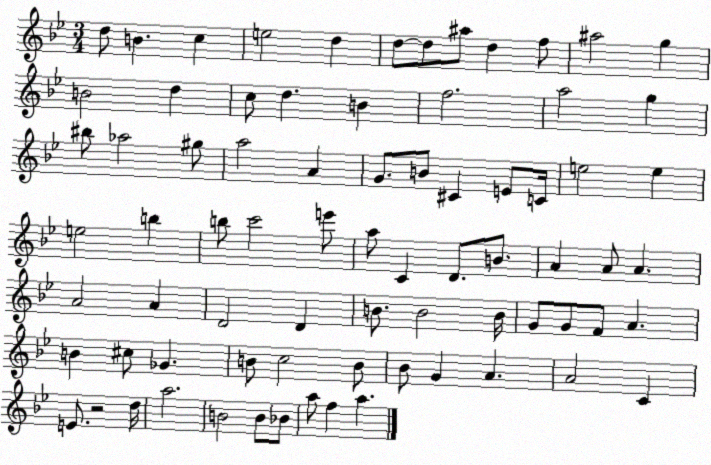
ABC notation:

X:1
T:
M:3/4
L:1/8
K:Bb
d =B3 c2 | =e4 d2 | d- d ^a d2 f | ^a4 g2 |
=B4 d2 | c d3 =B2 | f6 | a4 g2 |
^b _a4 ^g | a4 A2 | G3/2 =B ^C2 =E =C/2 | =e4 =e2 |
=e4 =b2 | =b c'4 =e' | a C2 D3/2 =B3/2 | A2 A A3 |
A4 A2 | D4 D2 | =B3/2 =B4 =B/2 | G G F A3 |
=B2 ^c _G3 | =B c4 =B | B G2 A3 | A4 C2 |
=E3/2 z4 d/2 | a6 | =B4 =B _B | a f2 a3 |]